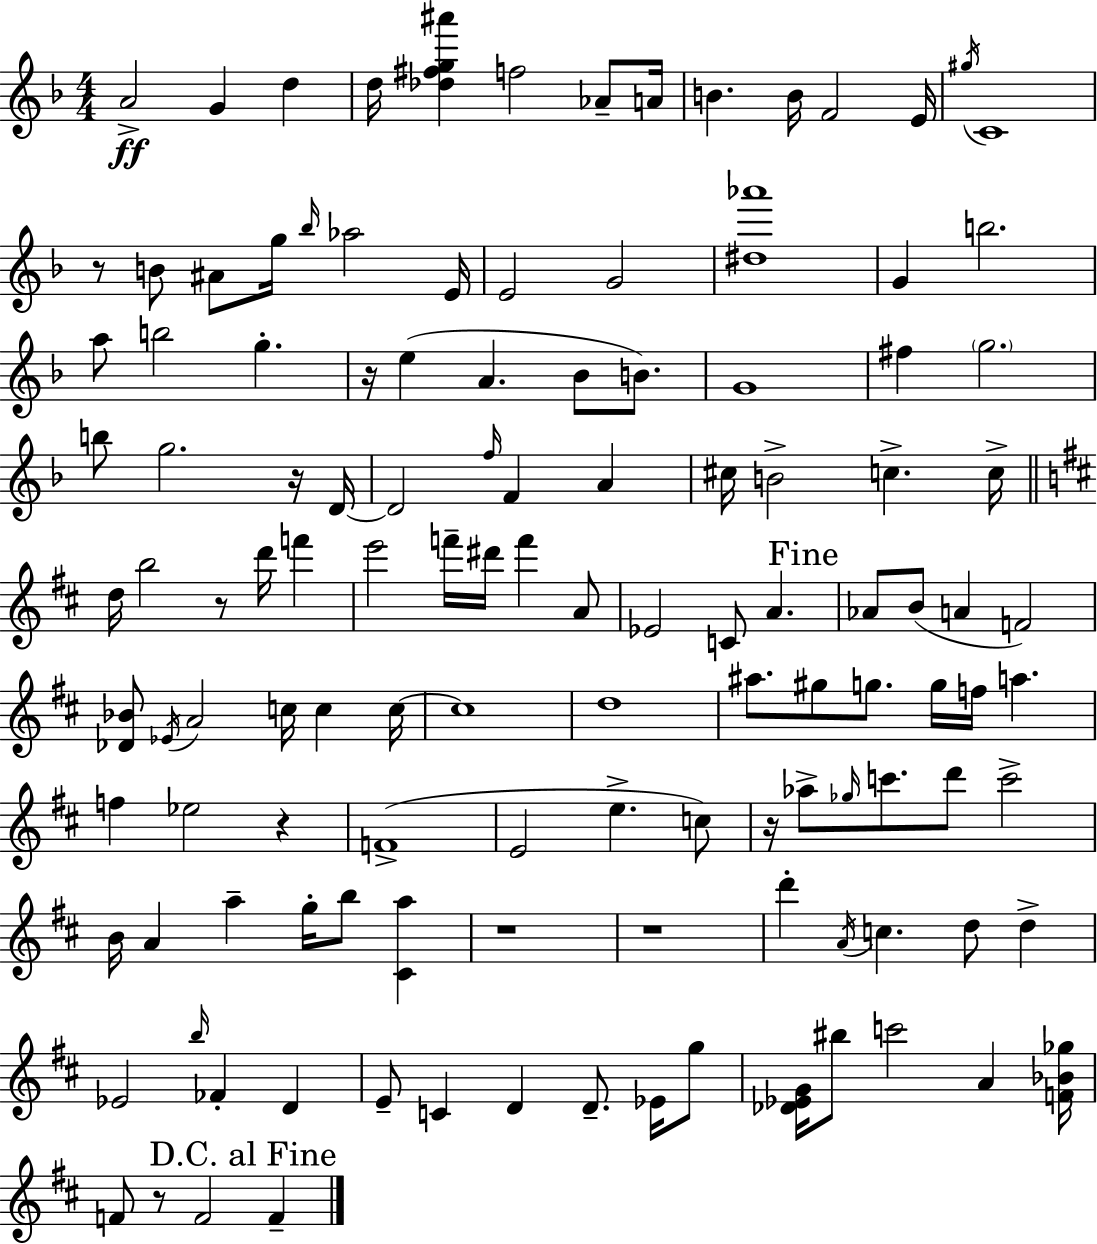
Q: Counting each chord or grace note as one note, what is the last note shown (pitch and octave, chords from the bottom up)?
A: F4